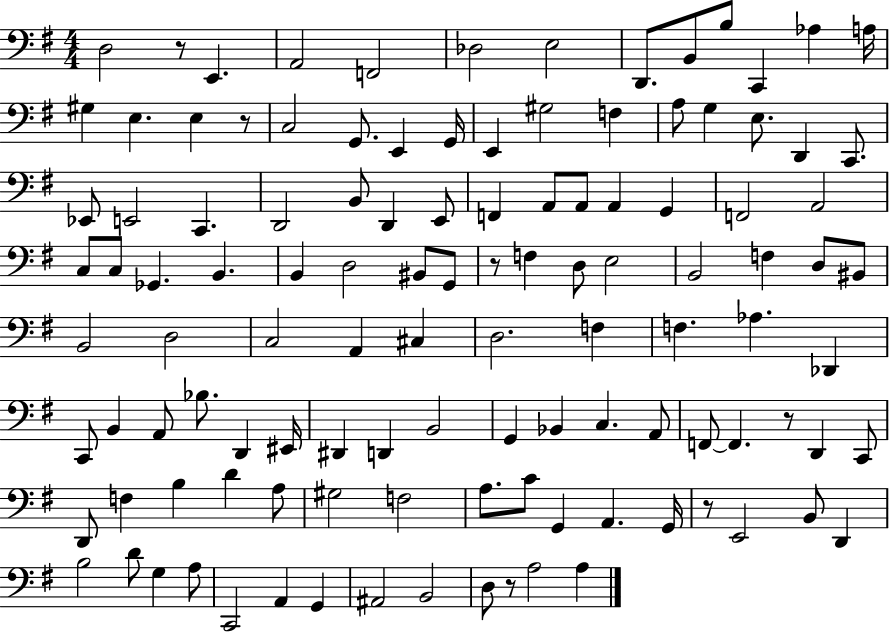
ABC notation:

X:1
T:
M:4/4
L:1/8
K:G clef=bass
D,4 z E,,3 | A,,4 =F,,4 | _D,4 E,4 | D,,3/2 B,, B, C,,2 _A,2 =A,/2 |
^G,2 E,3 E,2 z | C,4 G,,3/2 E,,2 G,,/2 | E,,2 ^G,4 =F,2 | A, G,2 E,3/2 D,,2 C,,3/2 |
_E,, =E,,4 C,,3 | D,,4 B,, D,,2 E,, | =F,,2 A,, A,, A,,2 G,,2 | =F,,4 A,,4 |
C, C, _G,,3 B,,3 | B,,2 D,4 ^B,, G,, | z =F,2 D, E,4 | B,,4 =F,2 D, ^B,, |
B,,4 D,4 | C,4 A,,2 ^C,2 | D,6 =F,2 | =F,3 _A,3 _D,,2 |
C,, B,,2 A,, _B,3/2 D,,2 ^E,,/2 | ^D,,2 =D,,2 B,,4 | G,,2 _B,,2 C,3 A,, | =F,,- =F,,3 z D,,2 C,, |
D,, =F,2 B,2 D2 A, | ^G,4 =F,4 | A,3/2 C G,,2 A,,3 G,,/2 | z E,,4 B,, D,,2 |
B,4 D G,2 A, | C,,4 A,,2 G,,2 | ^A,,4 B,,4 | D, z A,4 A,2 |]